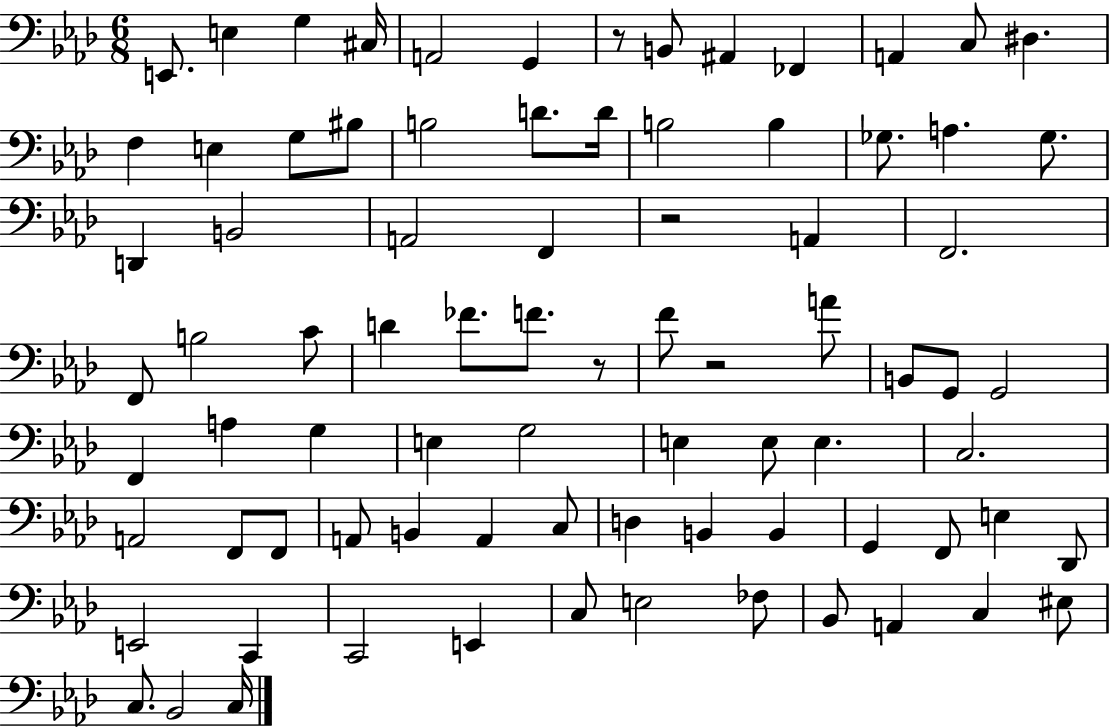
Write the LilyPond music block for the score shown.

{
  \clef bass
  \numericTimeSignature
  \time 6/8
  \key aes \major
  e,8. e4 g4 cis16 | a,2 g,4 | r8 b,8 ais,4 fes,4 | a,4 c8 dis4. | \break f4 e4 g8 bis8 | b2 d'8. d'16 | b2 b4 | ges8. a4. ges8. | \break d,4 b,2 | a,2 f,4 | r2 a,4 | f,2. | \break f,8 b2 c'8 | d'4 fes'8. f'8. r8 | f'8 r2 a'8 | b,8 g,8 g,2 | \break f,4 a4 g4 | e4 g2 | e4 e8 e4. | c2. | \break a,2 f,8 f,8 | a,8 b,4 a,4 c8 | d4 b,4 b,4 | g,4 f,8 e4 des,8 | \break e,2 c,4 | c,2 e,4 | c8 e2 fes8 | bes,8 a,4 c4 eis8 | \break c8. bes,2 c16 | \bar "|."
}